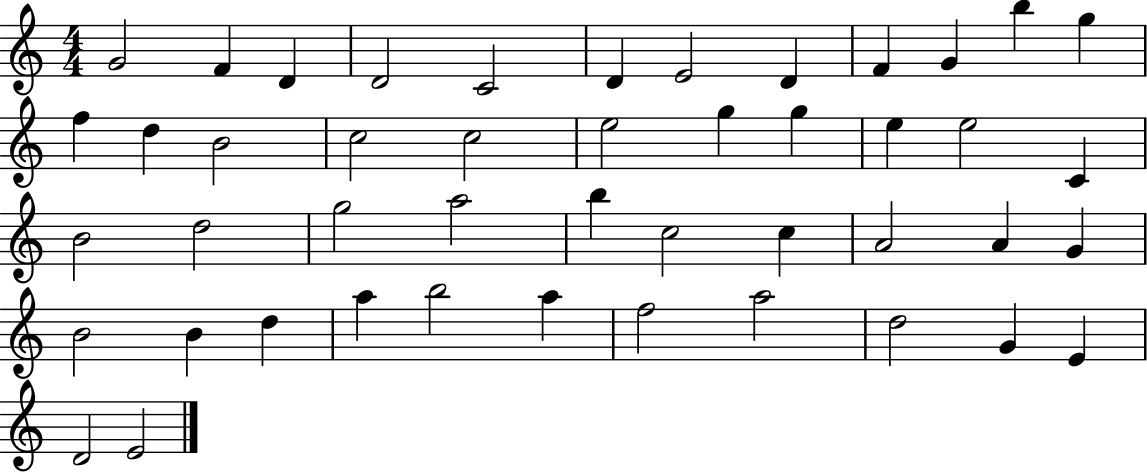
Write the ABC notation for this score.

X:1
T:
M:4/4
L:1/8
K:C
G4 F2 D2 | D4 C4 | D2 E4 D2 | F2 G2 b2 g2 |
f2 d2 B4 | c4 c4 | e4 g2 g2 | e2 e4 C2 |
B4 d4 | g4 a4 | b2 c4 c2 | A4 A2 G2 |
B4 B2 d2 | a2 b4 a2 | f4 a4 | d4 G2 E2 |
D4 E4 |]